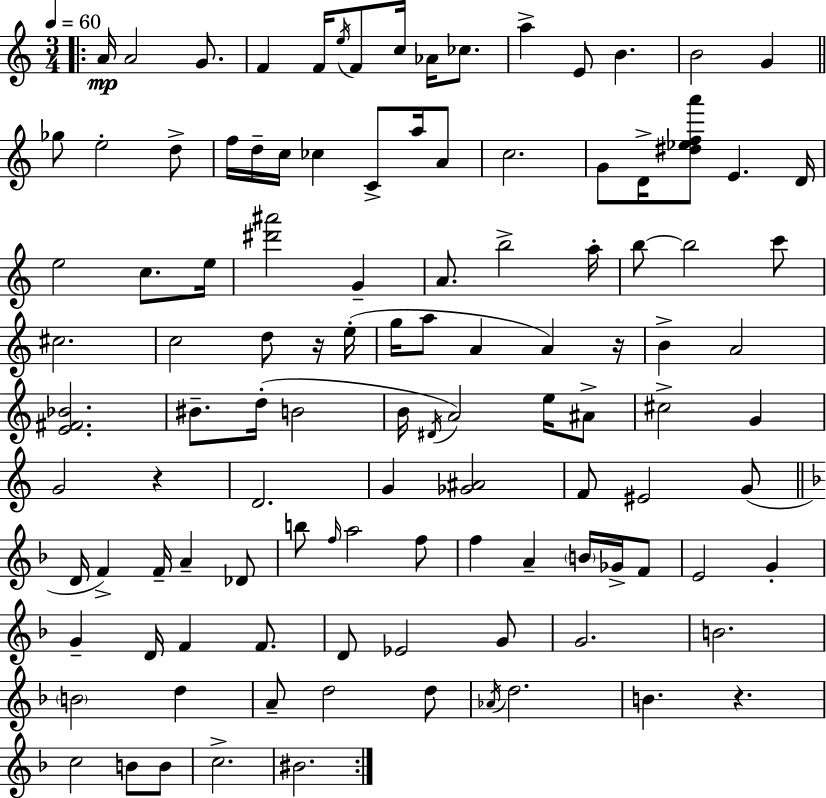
{
  \clef treble
  \numericTimeSignature
  \time 3/4
  \key c \major
  \tempo 4 = 60
  \repeat volta 2 { \bar ".|:" a'16\mp a'2 g'8. | f'4 f'16 \acciaccatura { e''16 } f'8 c''16 aes'16 ces''8. | a''4-> e'8 b'4. | b'2 g'4 | \break \bar "||" \break \key c \major ges''8 e''2-. d''8-> | f''16 d''16-- c''16 ces''4 c'8-> a''16 a'8 | c''2. | g'8 d'16-> <dis'' ees'' f'' a'''>8 e'4. d'16 | \break e''2 c''8. e''16 | <dis''' ais'''>2 g'4-- | a'8. b''2-> a''16-. | b''8~ b''2 c'''8 | \break cis''2. | c''2 d''8 r16 e''16-.( | g''16 a''8 a'4 a'4) r16 | b'4-> a'2 | \break <e' fis' bes'>2. | bis'8.-- d''16-.( b'2 | b'16 \acciaccatura { dis'16 } a'2) e''16 ais'8-> | cis''2-> g'4 | \break g'2 r4 | d'2. | g'4 <ges' ais'>2 | f'8 eis'2 g'8( | \break \bar "||" \break \key d \minor d'16 f'4->) f'16-- a'4-- des'8 | b''8 \grace { f''16 } a''2 f''8 | f''4 a'4-- \parenthesize b'16 ges'16-> f'8 | e'2 g'4-. | \break g'4-- d'16 f'4 f'8. | d'8 ees'2 g'8 | g'2. | b'2. | \break \parenthesize b'2 d''4 | a'8-- d''2 d''8 | \acciaccatura { aes'16 } d''2. | b'4. r4. | \break c''2 b'8 b'8 | c''2.-> | bis'2. | }
}